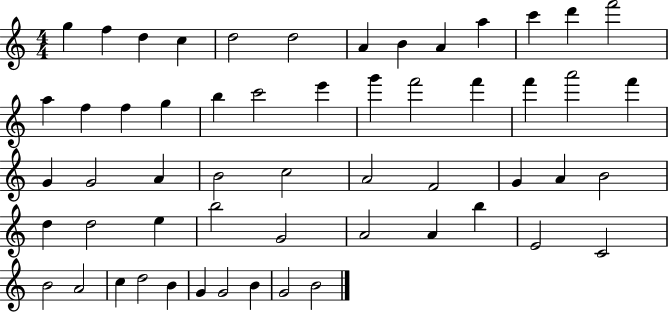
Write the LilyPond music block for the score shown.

{
  \clef treble
  \numericTimeSignature
  \time 4/4
  \key c \major
  g''4 f''4 d''4 c''4 | d''2 d''2 | a'4 b'4 a'4 a''4 | c'''4 d'''4 f'''2 | \break a''4 f''4 f''4 g''4 | b''4 c'''2 e'''4 | g'''4 f'''2 f'''4 | f'''4 a'''2 f'''4 | \break g'4 g'2 a'4 | b'2 c''2 | a'2 f'2 | g'4 a'4 b'2 | \break d''4 d''2 e''4 | b''2 g'2 | a'2 a'4 b''4 | e'2 c'2 | \break b'2 a'2 | c''4 d''2 b'4 | g'4 g'2 b'4 | g'2 b'2 | \break \bar "|."
}